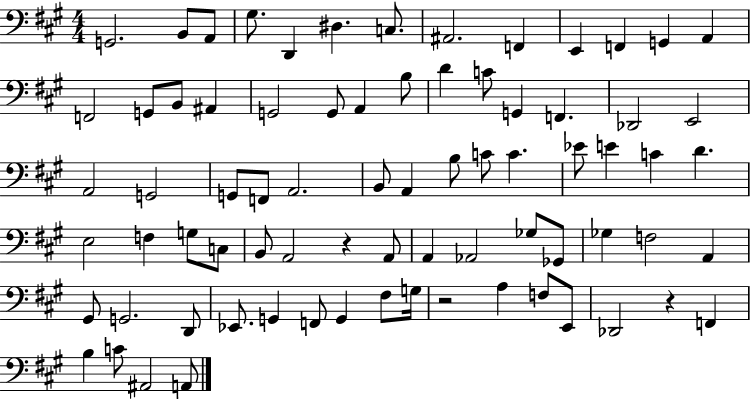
{
  \clef bass
  \numericTimeSignature
  \time 4/4
  \key a \major
  g,2. b,8 a,8 | gis8. d,4 dis4. c8. | ais,2. f,4 | e,4 f,4 g,4 a,4 | \break f,2 g,8 b,8 ais,4 | g,2 g,8 a,4 b8 | d'4 c'8 g,4 f,4. | des,2 e,2 | \break a,2 g,2 | g,8 f,8 a,2. | b,8 a,4 b8 c'8 c'4. | ees'8 e'4 c'4 d'4. | \break e2 f4 g8 c8 | b,8 a,2 r4 a,8 | a,4 aes,2 ges8 ges,8 | ges4 f2 a,4 | \break gis,8 g,2. d,8 | ees,8. g,4 f,8 g,4 fis8 g16 | r2 a4 f8 e,8 | des,2 r4 f,4 | \break b4 c'8 ais,2 a,8 | \bar "|."
}